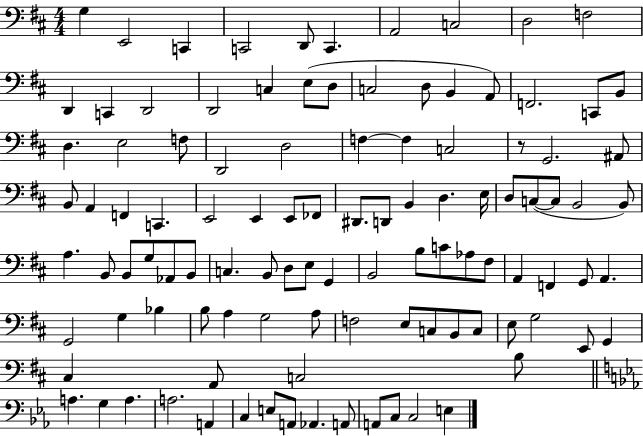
G3/q E2/h C2/q C2/h D2/e C2/q. A2/h C3/h D3/h F3/h D2/q C2/q D2/h D2/h C3/q E3/e D3/e C3/h D3/e B2/q A2/e F2/h. C2/e B2/e D3/q. E3/h F3/e D2/h D3/h F3/q F3/q C3/h R/e G2/h. A#2/e B2/e A2/q F2/q C2/q. E2/h E2/q E2/e Fb2/e D#2/e. D2/e B2/q D3/q. E3/s D3/e C3/e C3/e B2/h B2/e A3/q. B2/e B2/e G3/e Ab2/e B2/e C3/q. B2/e D3/e E3/e G2/q B2/h B3/e C4/e Ab3/e F#3/e A2/q F2/q G2/e A2/q. G2/h G3/q Bb3/q B3/e A3/q G3/h A3/e F3/h E3/e C3/e B2/e C3/e E3/e G3/h E2/e G2/q C#3/q A2/e C3/h B3/e A3/q. G3/q A3/q. A3/h. A2/q C3/q E3/e A2/e Ab2/q. A2/e A2/e C3/e C3/h E3/q